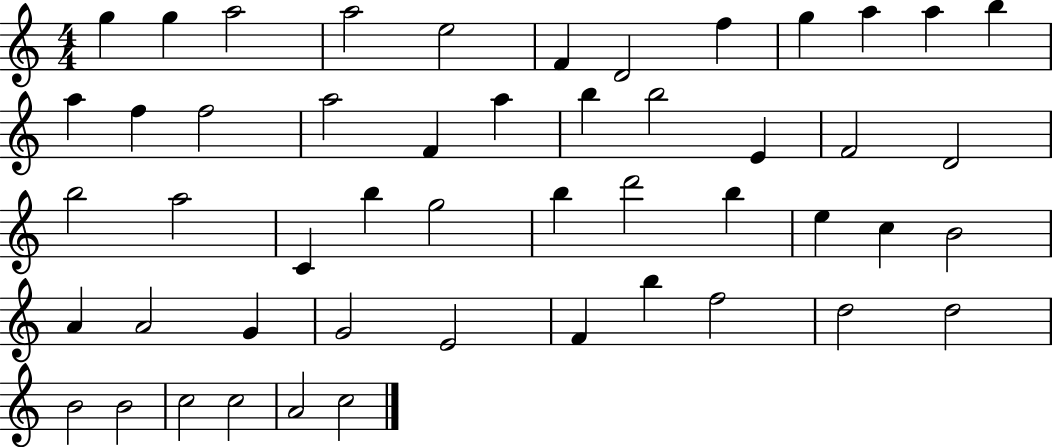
G5/q G5/q A5/h A5/h E5/h F4/q D4/h F5/q G5/q A5/q A5/q B5/q A5/q F5/q F5/h A5/h F4/q A5/q B5/q B5/h E4/q F4/h D4/h B5/h A5/h C4/q B5/q G5/h B5/q D6/h B5/q E5/q C5/q B4/h A4/q A4/h G4/q G4/h E4/h F4/q B5/q F5/h D5/h D5/h B4/h B4/h C5/h C5/h A4/h C5/h